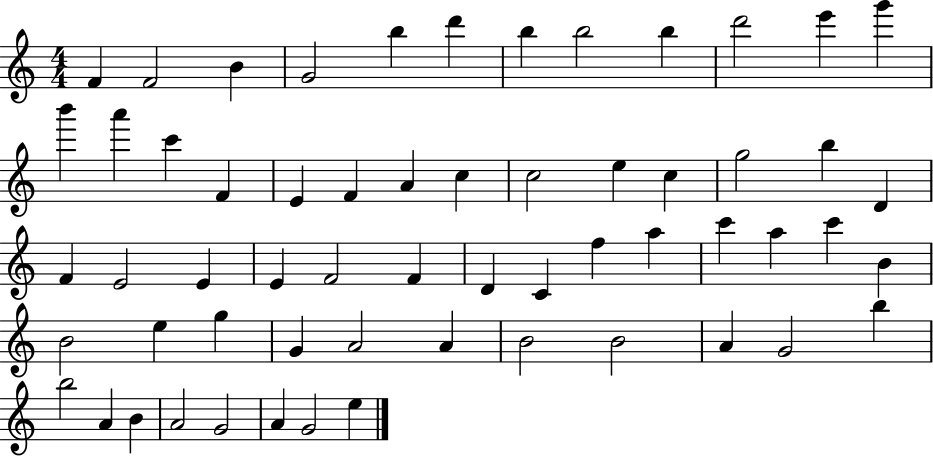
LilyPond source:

{
  \clef treble
  \numericTimeSignature
  \time 4/4
  \key c \major
  f'4 f'2 b'4 | g'2 b''4 d'''4 | b''4 b''2 b''4 | d'''2 e'''4 g'''4 | \break b'''4 a'''4 c'''4 f'4 | e'4 f'4 a'4 c''4 | c''2 e''4 c''4 | g''2 b''4 d'4 | \break f'4 e'2 e'4 | e'4 f'2 f'4 | d'4 c'4 f''4 a''4 | c'''4 a''4 c'''4 b'4 | \break b'2 e''4 g''4 | g'4 a'2 a'4 | b'2 b'2 | a'4 g'2 b''4 | \break b''2 a'4 b'4 | a'2 g'2 | a'4 g'2 e''4 | \bar "|."
}